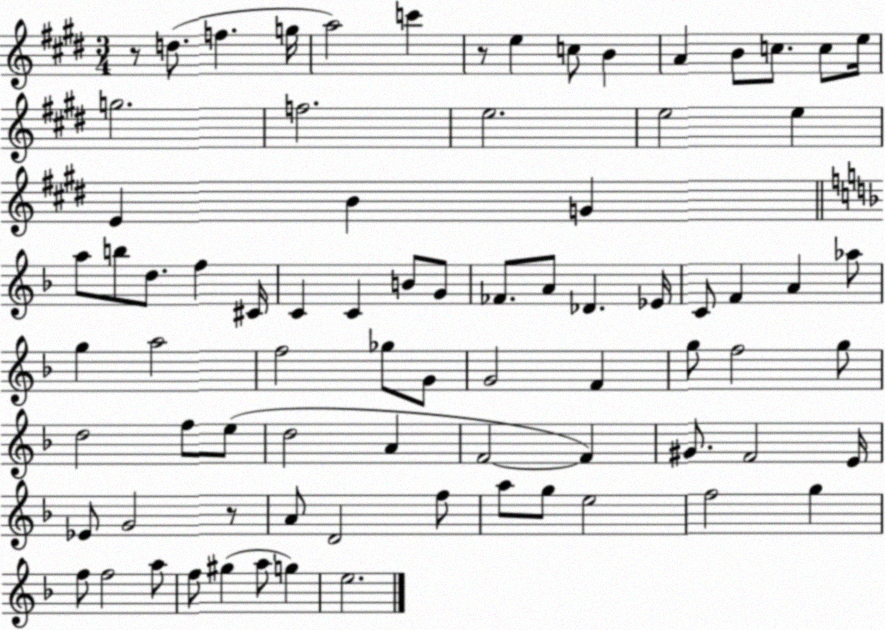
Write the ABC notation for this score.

X:1
T:
M:3/4
L:1/8
K:E
z (=d3/2 =f3 =g/2 | a4) =c'2 | z e2 =c B2 | A2 B =c3/2 =c e/2 |
=g6 | =f6 | e6 | e4 e2 |
E2 B2 =G2 ||
K:F
a =b d3/2 f2 ^C/2 | C2 C2 =B G | _F3/2 A _D3 _E/2 | C F2 A2 _a |
g2 a4 | f4 _g =G | G4 F2 | g f4 g |
d4 f (e | d4 A2 | F4- F2) | ^G3/2 F4 E/2 |
_E G4 z | A D4 f | a g e4 | f4 g2 |
f f4 a | f (^g2 a =g2) | e6 |]